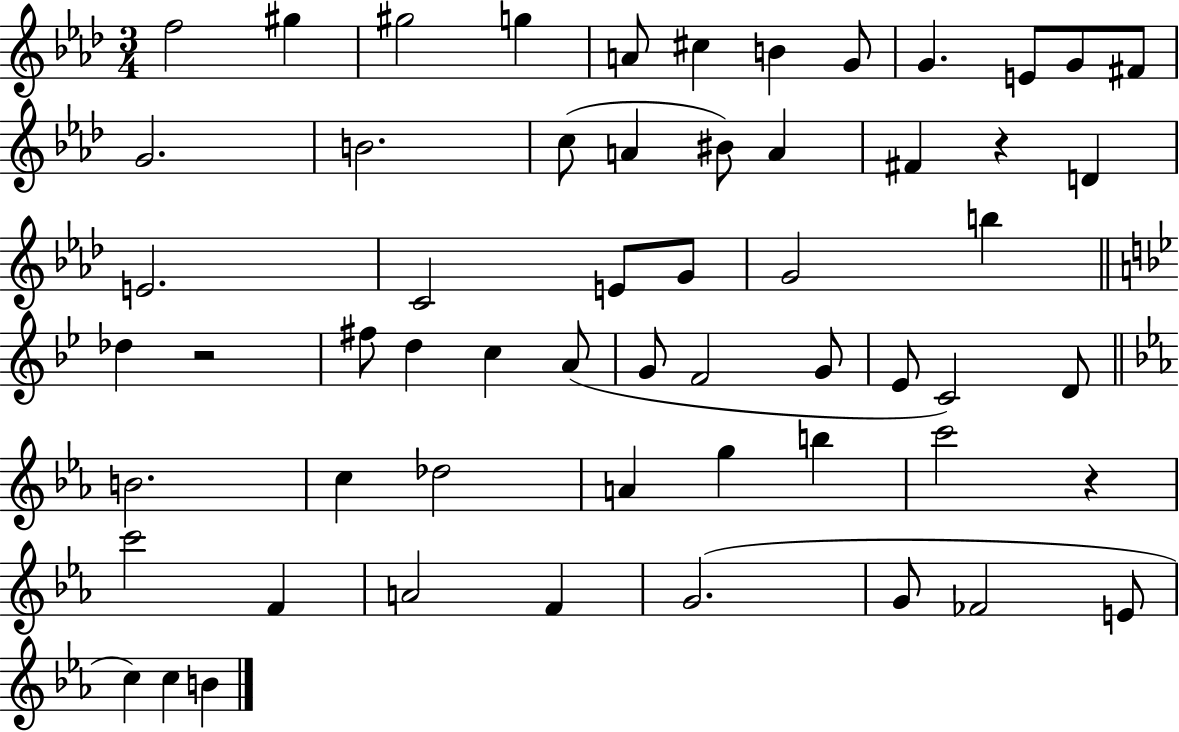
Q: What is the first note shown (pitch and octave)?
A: F5